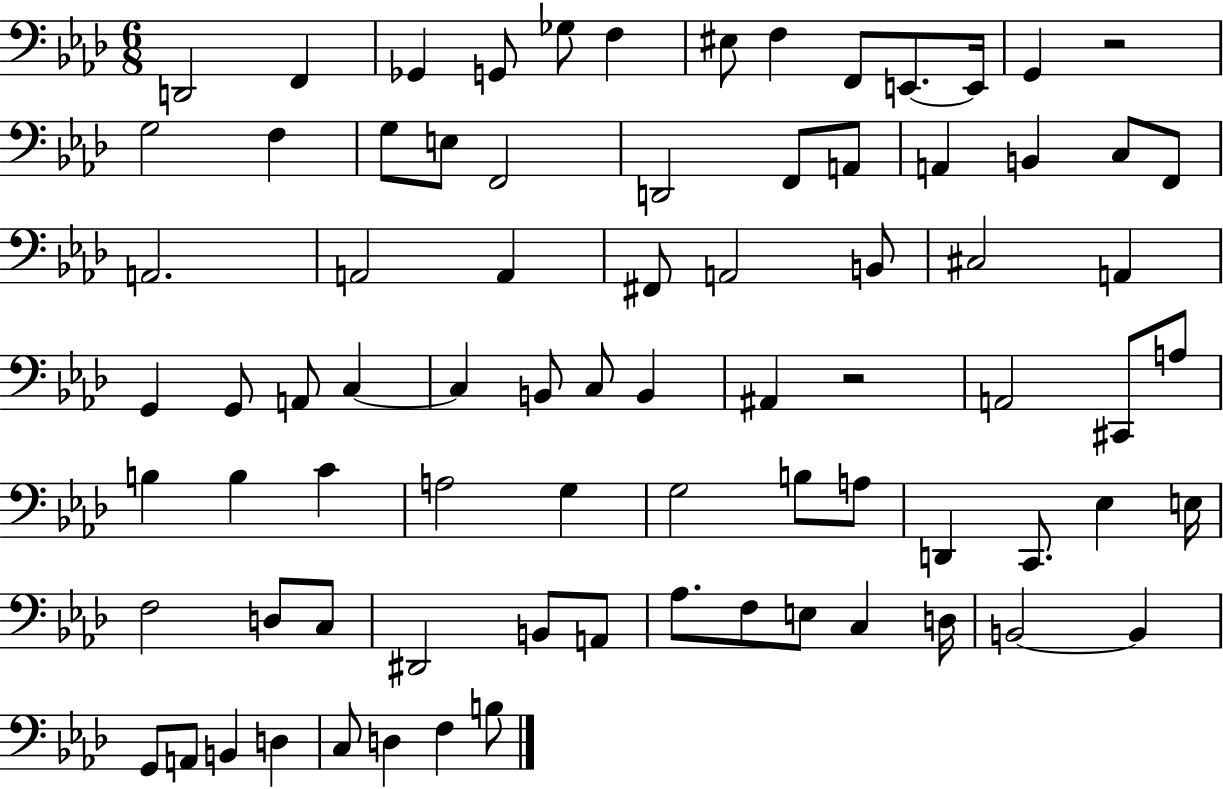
X:1
T:
M:6/8
L:1/8
K:Ab clef=bass
=D,,4 F,,2 | _G,,2 =G,, _G, F,2 | ^E, F,2 F,, =E,,3/2- =E,,/2 | G,,2 z4 |
G,4 F,2 | G, =E, F,,4 | =D,,4 F,, =A,, | =A,,2 =B,,2 C, F,, |
=A,,6 | =A,,4 =A,,2 | ^F,, =A,,4 =B,, | ^C,4 =A,,2 |
G,,2 G,, =A,, C,2- | C,2 =B,, C, =B,,2 | ^A,,2 z4 | =A,,4 ^C,, =A, |
=B,2 =B,2 C2 | =A,4 G,2 | G,4 =B, =A, | =D,,2 C,,3/2 E,2 =E,/2 |
F,4 =D, C, | ^D,,4 =B,, =A,, | A,3/2 F, =E, C,2 =D,/2 | =B,,4- =B,,2 |
G,, =A,, =B,,2 =D,2 | C, =D,2 F,2 =B, |]